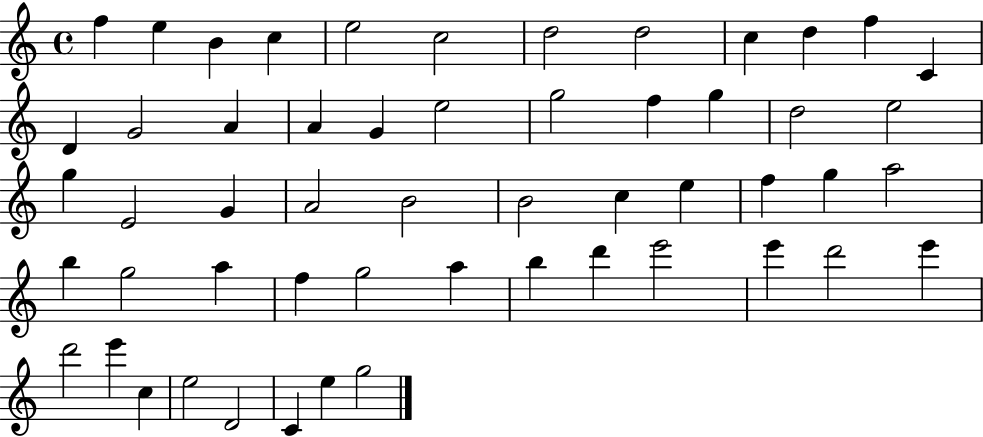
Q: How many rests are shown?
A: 0